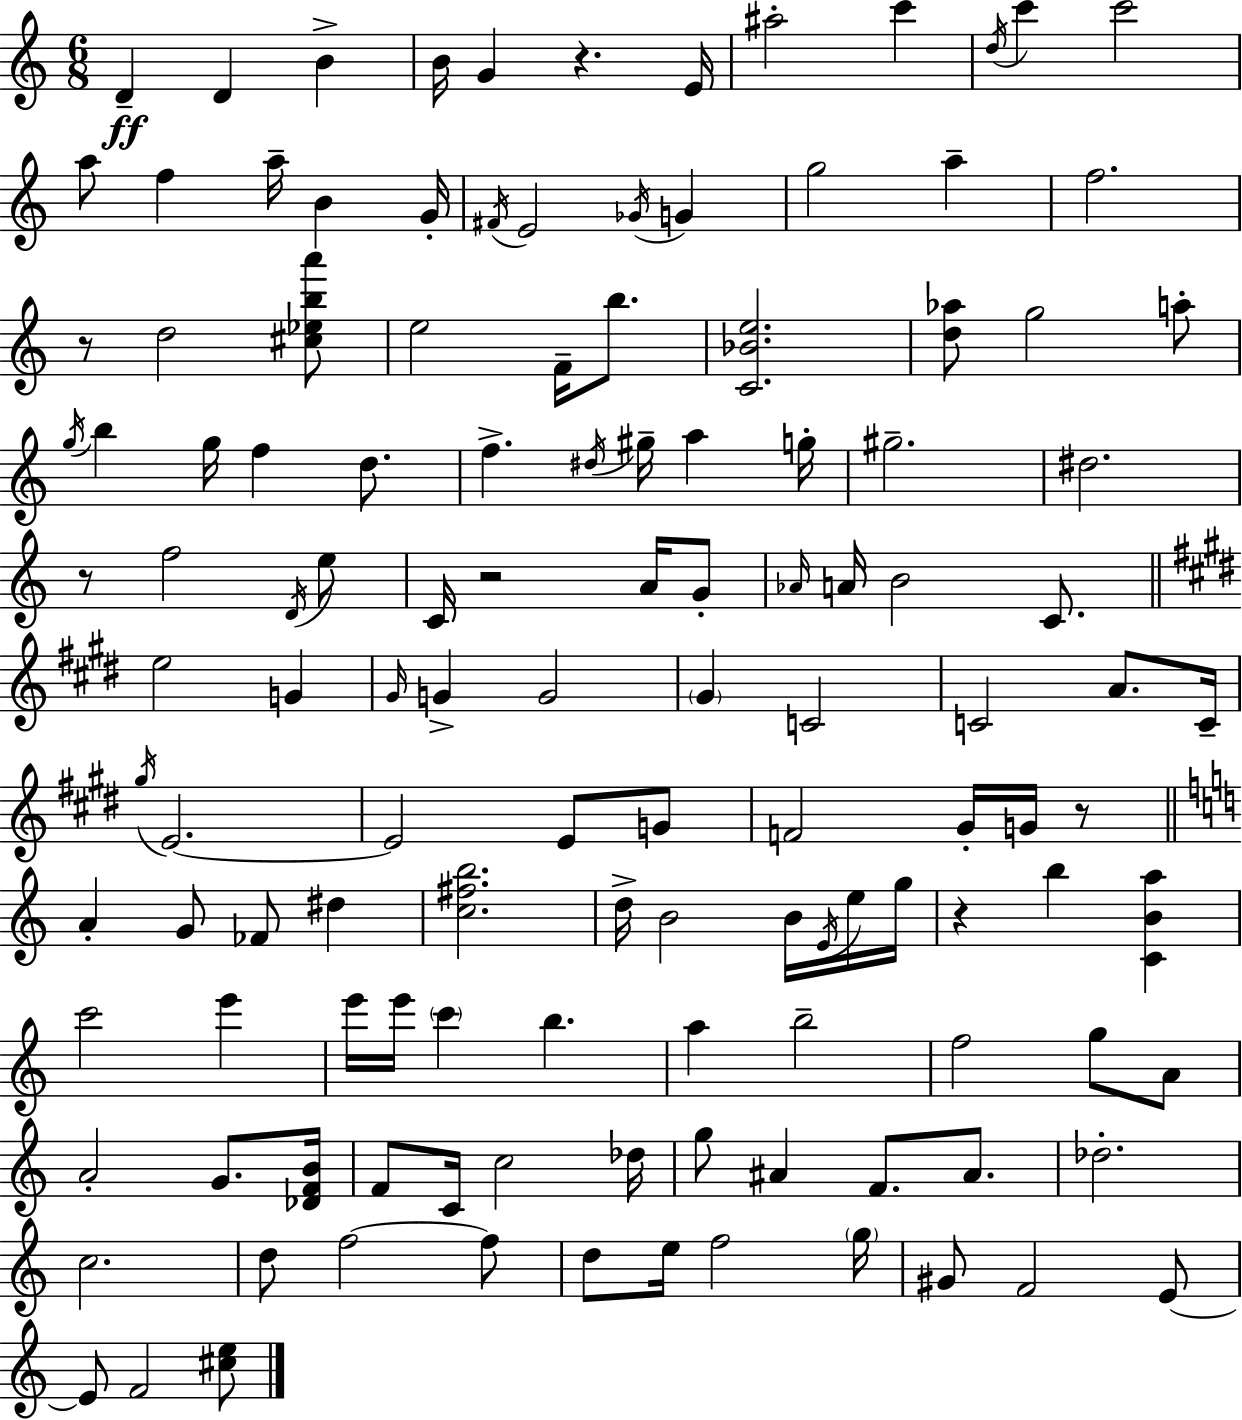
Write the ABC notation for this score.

X:1
T:
M:6/8
L:1/8
K:C
!ff!!tenuto!D2 D2 !accent!B2 | B/2 G2 z3 E/2 | .^a4 c'2 | {/d/2} c'2 c'4 |
a f2 !tenuto!a/2 B2 .G/2 | {/^F/2} E4 {/_G/2} =G2 | g4 !tenuto!a2 | f6 |
z d4 [^c_eba'] | e4 !tenuto!F/2 b3/2 | [C_Be]6 | [d_a] g4 .=a |
{/g/2} b2 g/2 f2 d3/2 | !accent!f3 {/^d/2} !tenuto!^g/2 a2 .=g/2 | !tenuto!^g6 | ^d6 |
z f4 {/D/2} e | C/2 z4 A/2 .G | {_A/2} =A/2 B4 C3/2 ||
K:E
e4 =G2 | {G/2} !accent!=G2 =G4 | G2 =C4 | =C4 A3/2 !tenuto!=C/2 |
{/g/2} E6- | E4 E =G | =F4 .G/2 =G/2 z ||
K:C
.A2 G _F ^d2 | [c^fb]6 | !accent!d/2 B4 B/2 {/E/2} e/2 g/2 | z2 b2 [CBa]2 |
c'4 e'2 | e'/2 e'/2 c'2 b3 | a2 !tenuto!b4 | f4 g A |
.A4 G3/2 [_DFB]/2 | F C/2 c4 _d/2 | g ^A2 F3/2 ^A3/2 | ._d6 |
c6 | d f4- f | d e/2 f4 g/2 | ^G F4 E- |
E F4 [^ce] |]